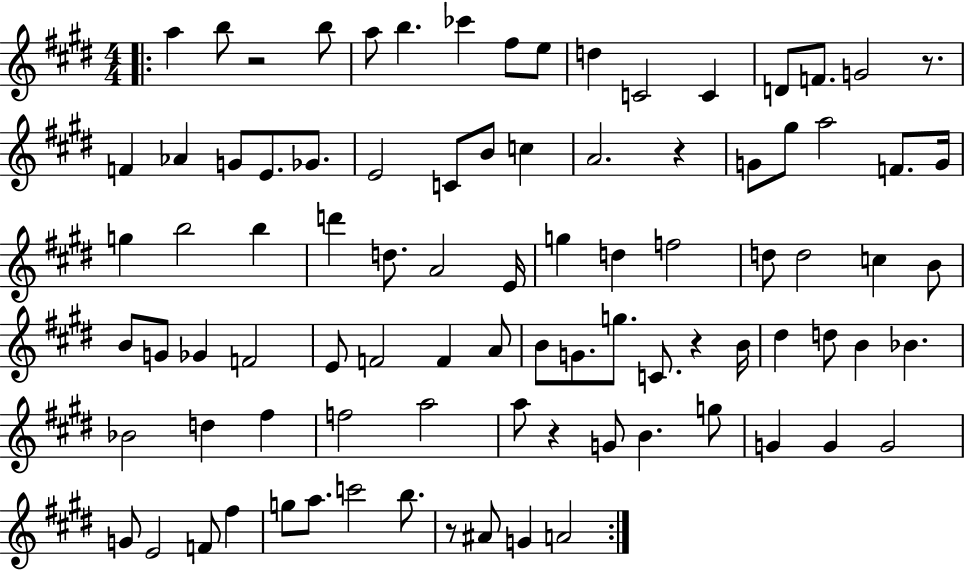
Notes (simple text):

A5/q B5/e R/h B5/e A5/e B5/q. Cb6/q F#5/e E5/e D5/q C4/h C4/q D4/e F4/e. G4/h R/e. F4/q Ab4/q G4/e E4/e. Gb4/e. E4/h C4/e B4/e C5/q A4/h. R/q G4/e G#5/e A5/h F4/e. G4/s G5/q B5/h B5/q D6/q D5/e. A4/h E4/s G5/q D5/q F5/h D5/e D5/h C5/q B4/e B4/e G4/e Gb4/q F4/h E4/e F4/h F4/q A4/e B4/e G4/e. G5/e. C4/e. R/q B4/s D#5/q D5/e B4/q Bb4/q. Bb4/h D5/q F#5/q F5/h A5/h A5/e R/q G4/e B4/q. G5/e G4/q G4/q G4/h G4/e E4/h F4/e F#5/q G5/e A5/e. C6/h B5/e. R/e A#4/e G4/q A4/h